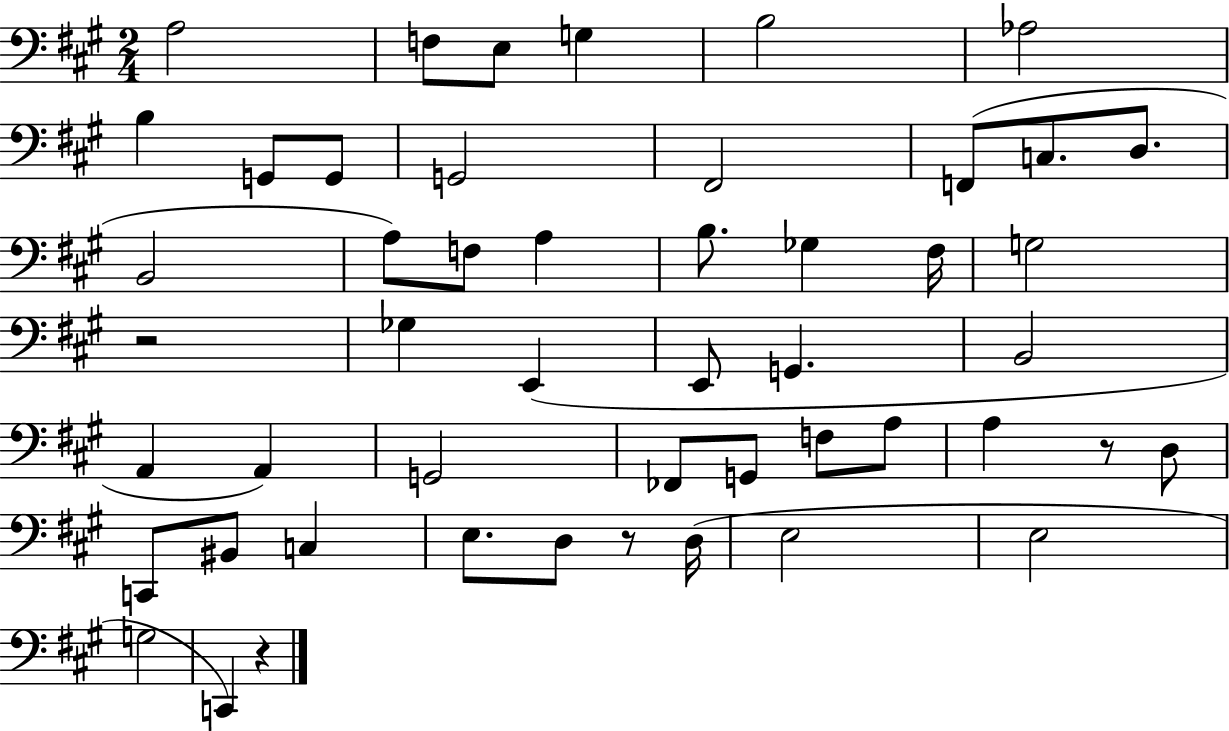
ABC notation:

X:1
T:
M:2/4
L:1/8
K:A clef=bass
A,4 | =F, E, =G,2 | B,4 | _A,4 |
B,2 =G,, =G,, | =G,,4 | F,,4 | (=F,, =C,3/2 D,3/2 |
B,,4 | A,) =F, A,2 | B,3/2 _G,2 F,/2 | =G,4 |
z4 | _G,2 (E,,2 | E,, =G,,3 | B,,4 |
A,,2 A,,2) | =G,,4 | _F,, =G,, =F, A, | A,2 z D, |
=C,, ^B,, =C,2 | E,3/2 D, z (D,/2 | E,4 | E,4 |
=G,4 | =C,,2) z2 |]